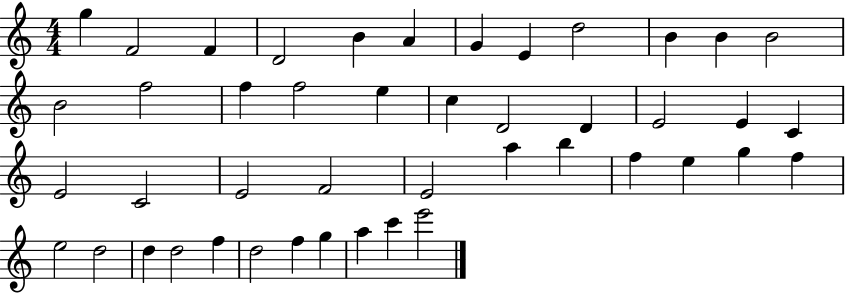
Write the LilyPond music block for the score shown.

{
  \clef treble
  \numericTimeSignature
  \time 4/4
  \key c \major
  g''4 f'2 f'4 | d'2 b'4 a'4 | g'4 e'4 d''2 | b'4 b'4 b'2 | \break b'2 f''2 | f''4 f''2 e''4 | c''4 d'2 d'4 | e'2 e'4 c'4 | \break e'2 c'2 | e'2 f'2 | e'2 a''4 b''4 | f''4 e''4 g''4 f''4 | \break e''2 d''2 | d''4 d''2 f''4 | d''2 f''4 g''4 | a''4 c'''4 e'''2 | \break \bar "|."
}